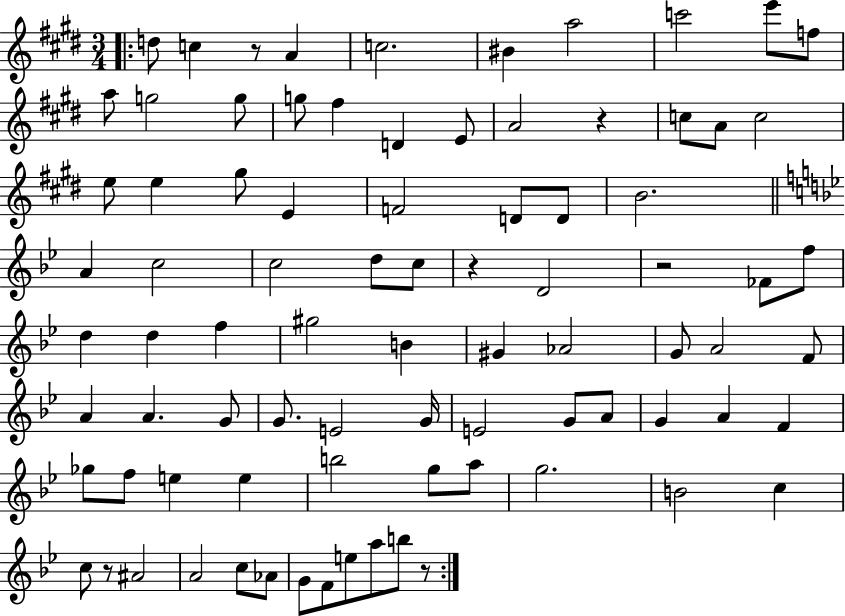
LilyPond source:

{
  \clef treble
  \numericTimeSignature
  \time 3/4
  \key e \major
  \repeat volta 2 { \bar ".|:" d''8 c''4 r8 a'4 | c''2. | bis'4 a''2 | c'''2 e'''8 f''8 | \break a''8 g''2 g''8 | g''8 fis''4 d'4 e'8 | a'2 r4 | c''8 a'8 c''2 | \break e''8 e''4 gis''8 e'4 | f'2 d'8 d'8 | b'2. | \bar "||" \break \key bes \major a'4 c''2 | c''2 d''8 c''8 | r4 d'2 | r2 fes'8 f''8 | \break d''4 d''4 f''4 | gis''2 b'4 | gis'4 aes'2 | g'8 a'2 f'8 | \break a'4 a'4. g'8 | g'8. e'2 g'16 | e'2 g'8 a'8 | g'4 a'4 f'4 | \break ges''8 f''8 e''4 e''4 | b''2 g''8 a''8 | g''2. | b'2 c''4 | \break c''8 r8 ais'2 | a'2 c''8 aes'8 | g'8 f'8 e''8 a''8 b''8 r8 | }
}